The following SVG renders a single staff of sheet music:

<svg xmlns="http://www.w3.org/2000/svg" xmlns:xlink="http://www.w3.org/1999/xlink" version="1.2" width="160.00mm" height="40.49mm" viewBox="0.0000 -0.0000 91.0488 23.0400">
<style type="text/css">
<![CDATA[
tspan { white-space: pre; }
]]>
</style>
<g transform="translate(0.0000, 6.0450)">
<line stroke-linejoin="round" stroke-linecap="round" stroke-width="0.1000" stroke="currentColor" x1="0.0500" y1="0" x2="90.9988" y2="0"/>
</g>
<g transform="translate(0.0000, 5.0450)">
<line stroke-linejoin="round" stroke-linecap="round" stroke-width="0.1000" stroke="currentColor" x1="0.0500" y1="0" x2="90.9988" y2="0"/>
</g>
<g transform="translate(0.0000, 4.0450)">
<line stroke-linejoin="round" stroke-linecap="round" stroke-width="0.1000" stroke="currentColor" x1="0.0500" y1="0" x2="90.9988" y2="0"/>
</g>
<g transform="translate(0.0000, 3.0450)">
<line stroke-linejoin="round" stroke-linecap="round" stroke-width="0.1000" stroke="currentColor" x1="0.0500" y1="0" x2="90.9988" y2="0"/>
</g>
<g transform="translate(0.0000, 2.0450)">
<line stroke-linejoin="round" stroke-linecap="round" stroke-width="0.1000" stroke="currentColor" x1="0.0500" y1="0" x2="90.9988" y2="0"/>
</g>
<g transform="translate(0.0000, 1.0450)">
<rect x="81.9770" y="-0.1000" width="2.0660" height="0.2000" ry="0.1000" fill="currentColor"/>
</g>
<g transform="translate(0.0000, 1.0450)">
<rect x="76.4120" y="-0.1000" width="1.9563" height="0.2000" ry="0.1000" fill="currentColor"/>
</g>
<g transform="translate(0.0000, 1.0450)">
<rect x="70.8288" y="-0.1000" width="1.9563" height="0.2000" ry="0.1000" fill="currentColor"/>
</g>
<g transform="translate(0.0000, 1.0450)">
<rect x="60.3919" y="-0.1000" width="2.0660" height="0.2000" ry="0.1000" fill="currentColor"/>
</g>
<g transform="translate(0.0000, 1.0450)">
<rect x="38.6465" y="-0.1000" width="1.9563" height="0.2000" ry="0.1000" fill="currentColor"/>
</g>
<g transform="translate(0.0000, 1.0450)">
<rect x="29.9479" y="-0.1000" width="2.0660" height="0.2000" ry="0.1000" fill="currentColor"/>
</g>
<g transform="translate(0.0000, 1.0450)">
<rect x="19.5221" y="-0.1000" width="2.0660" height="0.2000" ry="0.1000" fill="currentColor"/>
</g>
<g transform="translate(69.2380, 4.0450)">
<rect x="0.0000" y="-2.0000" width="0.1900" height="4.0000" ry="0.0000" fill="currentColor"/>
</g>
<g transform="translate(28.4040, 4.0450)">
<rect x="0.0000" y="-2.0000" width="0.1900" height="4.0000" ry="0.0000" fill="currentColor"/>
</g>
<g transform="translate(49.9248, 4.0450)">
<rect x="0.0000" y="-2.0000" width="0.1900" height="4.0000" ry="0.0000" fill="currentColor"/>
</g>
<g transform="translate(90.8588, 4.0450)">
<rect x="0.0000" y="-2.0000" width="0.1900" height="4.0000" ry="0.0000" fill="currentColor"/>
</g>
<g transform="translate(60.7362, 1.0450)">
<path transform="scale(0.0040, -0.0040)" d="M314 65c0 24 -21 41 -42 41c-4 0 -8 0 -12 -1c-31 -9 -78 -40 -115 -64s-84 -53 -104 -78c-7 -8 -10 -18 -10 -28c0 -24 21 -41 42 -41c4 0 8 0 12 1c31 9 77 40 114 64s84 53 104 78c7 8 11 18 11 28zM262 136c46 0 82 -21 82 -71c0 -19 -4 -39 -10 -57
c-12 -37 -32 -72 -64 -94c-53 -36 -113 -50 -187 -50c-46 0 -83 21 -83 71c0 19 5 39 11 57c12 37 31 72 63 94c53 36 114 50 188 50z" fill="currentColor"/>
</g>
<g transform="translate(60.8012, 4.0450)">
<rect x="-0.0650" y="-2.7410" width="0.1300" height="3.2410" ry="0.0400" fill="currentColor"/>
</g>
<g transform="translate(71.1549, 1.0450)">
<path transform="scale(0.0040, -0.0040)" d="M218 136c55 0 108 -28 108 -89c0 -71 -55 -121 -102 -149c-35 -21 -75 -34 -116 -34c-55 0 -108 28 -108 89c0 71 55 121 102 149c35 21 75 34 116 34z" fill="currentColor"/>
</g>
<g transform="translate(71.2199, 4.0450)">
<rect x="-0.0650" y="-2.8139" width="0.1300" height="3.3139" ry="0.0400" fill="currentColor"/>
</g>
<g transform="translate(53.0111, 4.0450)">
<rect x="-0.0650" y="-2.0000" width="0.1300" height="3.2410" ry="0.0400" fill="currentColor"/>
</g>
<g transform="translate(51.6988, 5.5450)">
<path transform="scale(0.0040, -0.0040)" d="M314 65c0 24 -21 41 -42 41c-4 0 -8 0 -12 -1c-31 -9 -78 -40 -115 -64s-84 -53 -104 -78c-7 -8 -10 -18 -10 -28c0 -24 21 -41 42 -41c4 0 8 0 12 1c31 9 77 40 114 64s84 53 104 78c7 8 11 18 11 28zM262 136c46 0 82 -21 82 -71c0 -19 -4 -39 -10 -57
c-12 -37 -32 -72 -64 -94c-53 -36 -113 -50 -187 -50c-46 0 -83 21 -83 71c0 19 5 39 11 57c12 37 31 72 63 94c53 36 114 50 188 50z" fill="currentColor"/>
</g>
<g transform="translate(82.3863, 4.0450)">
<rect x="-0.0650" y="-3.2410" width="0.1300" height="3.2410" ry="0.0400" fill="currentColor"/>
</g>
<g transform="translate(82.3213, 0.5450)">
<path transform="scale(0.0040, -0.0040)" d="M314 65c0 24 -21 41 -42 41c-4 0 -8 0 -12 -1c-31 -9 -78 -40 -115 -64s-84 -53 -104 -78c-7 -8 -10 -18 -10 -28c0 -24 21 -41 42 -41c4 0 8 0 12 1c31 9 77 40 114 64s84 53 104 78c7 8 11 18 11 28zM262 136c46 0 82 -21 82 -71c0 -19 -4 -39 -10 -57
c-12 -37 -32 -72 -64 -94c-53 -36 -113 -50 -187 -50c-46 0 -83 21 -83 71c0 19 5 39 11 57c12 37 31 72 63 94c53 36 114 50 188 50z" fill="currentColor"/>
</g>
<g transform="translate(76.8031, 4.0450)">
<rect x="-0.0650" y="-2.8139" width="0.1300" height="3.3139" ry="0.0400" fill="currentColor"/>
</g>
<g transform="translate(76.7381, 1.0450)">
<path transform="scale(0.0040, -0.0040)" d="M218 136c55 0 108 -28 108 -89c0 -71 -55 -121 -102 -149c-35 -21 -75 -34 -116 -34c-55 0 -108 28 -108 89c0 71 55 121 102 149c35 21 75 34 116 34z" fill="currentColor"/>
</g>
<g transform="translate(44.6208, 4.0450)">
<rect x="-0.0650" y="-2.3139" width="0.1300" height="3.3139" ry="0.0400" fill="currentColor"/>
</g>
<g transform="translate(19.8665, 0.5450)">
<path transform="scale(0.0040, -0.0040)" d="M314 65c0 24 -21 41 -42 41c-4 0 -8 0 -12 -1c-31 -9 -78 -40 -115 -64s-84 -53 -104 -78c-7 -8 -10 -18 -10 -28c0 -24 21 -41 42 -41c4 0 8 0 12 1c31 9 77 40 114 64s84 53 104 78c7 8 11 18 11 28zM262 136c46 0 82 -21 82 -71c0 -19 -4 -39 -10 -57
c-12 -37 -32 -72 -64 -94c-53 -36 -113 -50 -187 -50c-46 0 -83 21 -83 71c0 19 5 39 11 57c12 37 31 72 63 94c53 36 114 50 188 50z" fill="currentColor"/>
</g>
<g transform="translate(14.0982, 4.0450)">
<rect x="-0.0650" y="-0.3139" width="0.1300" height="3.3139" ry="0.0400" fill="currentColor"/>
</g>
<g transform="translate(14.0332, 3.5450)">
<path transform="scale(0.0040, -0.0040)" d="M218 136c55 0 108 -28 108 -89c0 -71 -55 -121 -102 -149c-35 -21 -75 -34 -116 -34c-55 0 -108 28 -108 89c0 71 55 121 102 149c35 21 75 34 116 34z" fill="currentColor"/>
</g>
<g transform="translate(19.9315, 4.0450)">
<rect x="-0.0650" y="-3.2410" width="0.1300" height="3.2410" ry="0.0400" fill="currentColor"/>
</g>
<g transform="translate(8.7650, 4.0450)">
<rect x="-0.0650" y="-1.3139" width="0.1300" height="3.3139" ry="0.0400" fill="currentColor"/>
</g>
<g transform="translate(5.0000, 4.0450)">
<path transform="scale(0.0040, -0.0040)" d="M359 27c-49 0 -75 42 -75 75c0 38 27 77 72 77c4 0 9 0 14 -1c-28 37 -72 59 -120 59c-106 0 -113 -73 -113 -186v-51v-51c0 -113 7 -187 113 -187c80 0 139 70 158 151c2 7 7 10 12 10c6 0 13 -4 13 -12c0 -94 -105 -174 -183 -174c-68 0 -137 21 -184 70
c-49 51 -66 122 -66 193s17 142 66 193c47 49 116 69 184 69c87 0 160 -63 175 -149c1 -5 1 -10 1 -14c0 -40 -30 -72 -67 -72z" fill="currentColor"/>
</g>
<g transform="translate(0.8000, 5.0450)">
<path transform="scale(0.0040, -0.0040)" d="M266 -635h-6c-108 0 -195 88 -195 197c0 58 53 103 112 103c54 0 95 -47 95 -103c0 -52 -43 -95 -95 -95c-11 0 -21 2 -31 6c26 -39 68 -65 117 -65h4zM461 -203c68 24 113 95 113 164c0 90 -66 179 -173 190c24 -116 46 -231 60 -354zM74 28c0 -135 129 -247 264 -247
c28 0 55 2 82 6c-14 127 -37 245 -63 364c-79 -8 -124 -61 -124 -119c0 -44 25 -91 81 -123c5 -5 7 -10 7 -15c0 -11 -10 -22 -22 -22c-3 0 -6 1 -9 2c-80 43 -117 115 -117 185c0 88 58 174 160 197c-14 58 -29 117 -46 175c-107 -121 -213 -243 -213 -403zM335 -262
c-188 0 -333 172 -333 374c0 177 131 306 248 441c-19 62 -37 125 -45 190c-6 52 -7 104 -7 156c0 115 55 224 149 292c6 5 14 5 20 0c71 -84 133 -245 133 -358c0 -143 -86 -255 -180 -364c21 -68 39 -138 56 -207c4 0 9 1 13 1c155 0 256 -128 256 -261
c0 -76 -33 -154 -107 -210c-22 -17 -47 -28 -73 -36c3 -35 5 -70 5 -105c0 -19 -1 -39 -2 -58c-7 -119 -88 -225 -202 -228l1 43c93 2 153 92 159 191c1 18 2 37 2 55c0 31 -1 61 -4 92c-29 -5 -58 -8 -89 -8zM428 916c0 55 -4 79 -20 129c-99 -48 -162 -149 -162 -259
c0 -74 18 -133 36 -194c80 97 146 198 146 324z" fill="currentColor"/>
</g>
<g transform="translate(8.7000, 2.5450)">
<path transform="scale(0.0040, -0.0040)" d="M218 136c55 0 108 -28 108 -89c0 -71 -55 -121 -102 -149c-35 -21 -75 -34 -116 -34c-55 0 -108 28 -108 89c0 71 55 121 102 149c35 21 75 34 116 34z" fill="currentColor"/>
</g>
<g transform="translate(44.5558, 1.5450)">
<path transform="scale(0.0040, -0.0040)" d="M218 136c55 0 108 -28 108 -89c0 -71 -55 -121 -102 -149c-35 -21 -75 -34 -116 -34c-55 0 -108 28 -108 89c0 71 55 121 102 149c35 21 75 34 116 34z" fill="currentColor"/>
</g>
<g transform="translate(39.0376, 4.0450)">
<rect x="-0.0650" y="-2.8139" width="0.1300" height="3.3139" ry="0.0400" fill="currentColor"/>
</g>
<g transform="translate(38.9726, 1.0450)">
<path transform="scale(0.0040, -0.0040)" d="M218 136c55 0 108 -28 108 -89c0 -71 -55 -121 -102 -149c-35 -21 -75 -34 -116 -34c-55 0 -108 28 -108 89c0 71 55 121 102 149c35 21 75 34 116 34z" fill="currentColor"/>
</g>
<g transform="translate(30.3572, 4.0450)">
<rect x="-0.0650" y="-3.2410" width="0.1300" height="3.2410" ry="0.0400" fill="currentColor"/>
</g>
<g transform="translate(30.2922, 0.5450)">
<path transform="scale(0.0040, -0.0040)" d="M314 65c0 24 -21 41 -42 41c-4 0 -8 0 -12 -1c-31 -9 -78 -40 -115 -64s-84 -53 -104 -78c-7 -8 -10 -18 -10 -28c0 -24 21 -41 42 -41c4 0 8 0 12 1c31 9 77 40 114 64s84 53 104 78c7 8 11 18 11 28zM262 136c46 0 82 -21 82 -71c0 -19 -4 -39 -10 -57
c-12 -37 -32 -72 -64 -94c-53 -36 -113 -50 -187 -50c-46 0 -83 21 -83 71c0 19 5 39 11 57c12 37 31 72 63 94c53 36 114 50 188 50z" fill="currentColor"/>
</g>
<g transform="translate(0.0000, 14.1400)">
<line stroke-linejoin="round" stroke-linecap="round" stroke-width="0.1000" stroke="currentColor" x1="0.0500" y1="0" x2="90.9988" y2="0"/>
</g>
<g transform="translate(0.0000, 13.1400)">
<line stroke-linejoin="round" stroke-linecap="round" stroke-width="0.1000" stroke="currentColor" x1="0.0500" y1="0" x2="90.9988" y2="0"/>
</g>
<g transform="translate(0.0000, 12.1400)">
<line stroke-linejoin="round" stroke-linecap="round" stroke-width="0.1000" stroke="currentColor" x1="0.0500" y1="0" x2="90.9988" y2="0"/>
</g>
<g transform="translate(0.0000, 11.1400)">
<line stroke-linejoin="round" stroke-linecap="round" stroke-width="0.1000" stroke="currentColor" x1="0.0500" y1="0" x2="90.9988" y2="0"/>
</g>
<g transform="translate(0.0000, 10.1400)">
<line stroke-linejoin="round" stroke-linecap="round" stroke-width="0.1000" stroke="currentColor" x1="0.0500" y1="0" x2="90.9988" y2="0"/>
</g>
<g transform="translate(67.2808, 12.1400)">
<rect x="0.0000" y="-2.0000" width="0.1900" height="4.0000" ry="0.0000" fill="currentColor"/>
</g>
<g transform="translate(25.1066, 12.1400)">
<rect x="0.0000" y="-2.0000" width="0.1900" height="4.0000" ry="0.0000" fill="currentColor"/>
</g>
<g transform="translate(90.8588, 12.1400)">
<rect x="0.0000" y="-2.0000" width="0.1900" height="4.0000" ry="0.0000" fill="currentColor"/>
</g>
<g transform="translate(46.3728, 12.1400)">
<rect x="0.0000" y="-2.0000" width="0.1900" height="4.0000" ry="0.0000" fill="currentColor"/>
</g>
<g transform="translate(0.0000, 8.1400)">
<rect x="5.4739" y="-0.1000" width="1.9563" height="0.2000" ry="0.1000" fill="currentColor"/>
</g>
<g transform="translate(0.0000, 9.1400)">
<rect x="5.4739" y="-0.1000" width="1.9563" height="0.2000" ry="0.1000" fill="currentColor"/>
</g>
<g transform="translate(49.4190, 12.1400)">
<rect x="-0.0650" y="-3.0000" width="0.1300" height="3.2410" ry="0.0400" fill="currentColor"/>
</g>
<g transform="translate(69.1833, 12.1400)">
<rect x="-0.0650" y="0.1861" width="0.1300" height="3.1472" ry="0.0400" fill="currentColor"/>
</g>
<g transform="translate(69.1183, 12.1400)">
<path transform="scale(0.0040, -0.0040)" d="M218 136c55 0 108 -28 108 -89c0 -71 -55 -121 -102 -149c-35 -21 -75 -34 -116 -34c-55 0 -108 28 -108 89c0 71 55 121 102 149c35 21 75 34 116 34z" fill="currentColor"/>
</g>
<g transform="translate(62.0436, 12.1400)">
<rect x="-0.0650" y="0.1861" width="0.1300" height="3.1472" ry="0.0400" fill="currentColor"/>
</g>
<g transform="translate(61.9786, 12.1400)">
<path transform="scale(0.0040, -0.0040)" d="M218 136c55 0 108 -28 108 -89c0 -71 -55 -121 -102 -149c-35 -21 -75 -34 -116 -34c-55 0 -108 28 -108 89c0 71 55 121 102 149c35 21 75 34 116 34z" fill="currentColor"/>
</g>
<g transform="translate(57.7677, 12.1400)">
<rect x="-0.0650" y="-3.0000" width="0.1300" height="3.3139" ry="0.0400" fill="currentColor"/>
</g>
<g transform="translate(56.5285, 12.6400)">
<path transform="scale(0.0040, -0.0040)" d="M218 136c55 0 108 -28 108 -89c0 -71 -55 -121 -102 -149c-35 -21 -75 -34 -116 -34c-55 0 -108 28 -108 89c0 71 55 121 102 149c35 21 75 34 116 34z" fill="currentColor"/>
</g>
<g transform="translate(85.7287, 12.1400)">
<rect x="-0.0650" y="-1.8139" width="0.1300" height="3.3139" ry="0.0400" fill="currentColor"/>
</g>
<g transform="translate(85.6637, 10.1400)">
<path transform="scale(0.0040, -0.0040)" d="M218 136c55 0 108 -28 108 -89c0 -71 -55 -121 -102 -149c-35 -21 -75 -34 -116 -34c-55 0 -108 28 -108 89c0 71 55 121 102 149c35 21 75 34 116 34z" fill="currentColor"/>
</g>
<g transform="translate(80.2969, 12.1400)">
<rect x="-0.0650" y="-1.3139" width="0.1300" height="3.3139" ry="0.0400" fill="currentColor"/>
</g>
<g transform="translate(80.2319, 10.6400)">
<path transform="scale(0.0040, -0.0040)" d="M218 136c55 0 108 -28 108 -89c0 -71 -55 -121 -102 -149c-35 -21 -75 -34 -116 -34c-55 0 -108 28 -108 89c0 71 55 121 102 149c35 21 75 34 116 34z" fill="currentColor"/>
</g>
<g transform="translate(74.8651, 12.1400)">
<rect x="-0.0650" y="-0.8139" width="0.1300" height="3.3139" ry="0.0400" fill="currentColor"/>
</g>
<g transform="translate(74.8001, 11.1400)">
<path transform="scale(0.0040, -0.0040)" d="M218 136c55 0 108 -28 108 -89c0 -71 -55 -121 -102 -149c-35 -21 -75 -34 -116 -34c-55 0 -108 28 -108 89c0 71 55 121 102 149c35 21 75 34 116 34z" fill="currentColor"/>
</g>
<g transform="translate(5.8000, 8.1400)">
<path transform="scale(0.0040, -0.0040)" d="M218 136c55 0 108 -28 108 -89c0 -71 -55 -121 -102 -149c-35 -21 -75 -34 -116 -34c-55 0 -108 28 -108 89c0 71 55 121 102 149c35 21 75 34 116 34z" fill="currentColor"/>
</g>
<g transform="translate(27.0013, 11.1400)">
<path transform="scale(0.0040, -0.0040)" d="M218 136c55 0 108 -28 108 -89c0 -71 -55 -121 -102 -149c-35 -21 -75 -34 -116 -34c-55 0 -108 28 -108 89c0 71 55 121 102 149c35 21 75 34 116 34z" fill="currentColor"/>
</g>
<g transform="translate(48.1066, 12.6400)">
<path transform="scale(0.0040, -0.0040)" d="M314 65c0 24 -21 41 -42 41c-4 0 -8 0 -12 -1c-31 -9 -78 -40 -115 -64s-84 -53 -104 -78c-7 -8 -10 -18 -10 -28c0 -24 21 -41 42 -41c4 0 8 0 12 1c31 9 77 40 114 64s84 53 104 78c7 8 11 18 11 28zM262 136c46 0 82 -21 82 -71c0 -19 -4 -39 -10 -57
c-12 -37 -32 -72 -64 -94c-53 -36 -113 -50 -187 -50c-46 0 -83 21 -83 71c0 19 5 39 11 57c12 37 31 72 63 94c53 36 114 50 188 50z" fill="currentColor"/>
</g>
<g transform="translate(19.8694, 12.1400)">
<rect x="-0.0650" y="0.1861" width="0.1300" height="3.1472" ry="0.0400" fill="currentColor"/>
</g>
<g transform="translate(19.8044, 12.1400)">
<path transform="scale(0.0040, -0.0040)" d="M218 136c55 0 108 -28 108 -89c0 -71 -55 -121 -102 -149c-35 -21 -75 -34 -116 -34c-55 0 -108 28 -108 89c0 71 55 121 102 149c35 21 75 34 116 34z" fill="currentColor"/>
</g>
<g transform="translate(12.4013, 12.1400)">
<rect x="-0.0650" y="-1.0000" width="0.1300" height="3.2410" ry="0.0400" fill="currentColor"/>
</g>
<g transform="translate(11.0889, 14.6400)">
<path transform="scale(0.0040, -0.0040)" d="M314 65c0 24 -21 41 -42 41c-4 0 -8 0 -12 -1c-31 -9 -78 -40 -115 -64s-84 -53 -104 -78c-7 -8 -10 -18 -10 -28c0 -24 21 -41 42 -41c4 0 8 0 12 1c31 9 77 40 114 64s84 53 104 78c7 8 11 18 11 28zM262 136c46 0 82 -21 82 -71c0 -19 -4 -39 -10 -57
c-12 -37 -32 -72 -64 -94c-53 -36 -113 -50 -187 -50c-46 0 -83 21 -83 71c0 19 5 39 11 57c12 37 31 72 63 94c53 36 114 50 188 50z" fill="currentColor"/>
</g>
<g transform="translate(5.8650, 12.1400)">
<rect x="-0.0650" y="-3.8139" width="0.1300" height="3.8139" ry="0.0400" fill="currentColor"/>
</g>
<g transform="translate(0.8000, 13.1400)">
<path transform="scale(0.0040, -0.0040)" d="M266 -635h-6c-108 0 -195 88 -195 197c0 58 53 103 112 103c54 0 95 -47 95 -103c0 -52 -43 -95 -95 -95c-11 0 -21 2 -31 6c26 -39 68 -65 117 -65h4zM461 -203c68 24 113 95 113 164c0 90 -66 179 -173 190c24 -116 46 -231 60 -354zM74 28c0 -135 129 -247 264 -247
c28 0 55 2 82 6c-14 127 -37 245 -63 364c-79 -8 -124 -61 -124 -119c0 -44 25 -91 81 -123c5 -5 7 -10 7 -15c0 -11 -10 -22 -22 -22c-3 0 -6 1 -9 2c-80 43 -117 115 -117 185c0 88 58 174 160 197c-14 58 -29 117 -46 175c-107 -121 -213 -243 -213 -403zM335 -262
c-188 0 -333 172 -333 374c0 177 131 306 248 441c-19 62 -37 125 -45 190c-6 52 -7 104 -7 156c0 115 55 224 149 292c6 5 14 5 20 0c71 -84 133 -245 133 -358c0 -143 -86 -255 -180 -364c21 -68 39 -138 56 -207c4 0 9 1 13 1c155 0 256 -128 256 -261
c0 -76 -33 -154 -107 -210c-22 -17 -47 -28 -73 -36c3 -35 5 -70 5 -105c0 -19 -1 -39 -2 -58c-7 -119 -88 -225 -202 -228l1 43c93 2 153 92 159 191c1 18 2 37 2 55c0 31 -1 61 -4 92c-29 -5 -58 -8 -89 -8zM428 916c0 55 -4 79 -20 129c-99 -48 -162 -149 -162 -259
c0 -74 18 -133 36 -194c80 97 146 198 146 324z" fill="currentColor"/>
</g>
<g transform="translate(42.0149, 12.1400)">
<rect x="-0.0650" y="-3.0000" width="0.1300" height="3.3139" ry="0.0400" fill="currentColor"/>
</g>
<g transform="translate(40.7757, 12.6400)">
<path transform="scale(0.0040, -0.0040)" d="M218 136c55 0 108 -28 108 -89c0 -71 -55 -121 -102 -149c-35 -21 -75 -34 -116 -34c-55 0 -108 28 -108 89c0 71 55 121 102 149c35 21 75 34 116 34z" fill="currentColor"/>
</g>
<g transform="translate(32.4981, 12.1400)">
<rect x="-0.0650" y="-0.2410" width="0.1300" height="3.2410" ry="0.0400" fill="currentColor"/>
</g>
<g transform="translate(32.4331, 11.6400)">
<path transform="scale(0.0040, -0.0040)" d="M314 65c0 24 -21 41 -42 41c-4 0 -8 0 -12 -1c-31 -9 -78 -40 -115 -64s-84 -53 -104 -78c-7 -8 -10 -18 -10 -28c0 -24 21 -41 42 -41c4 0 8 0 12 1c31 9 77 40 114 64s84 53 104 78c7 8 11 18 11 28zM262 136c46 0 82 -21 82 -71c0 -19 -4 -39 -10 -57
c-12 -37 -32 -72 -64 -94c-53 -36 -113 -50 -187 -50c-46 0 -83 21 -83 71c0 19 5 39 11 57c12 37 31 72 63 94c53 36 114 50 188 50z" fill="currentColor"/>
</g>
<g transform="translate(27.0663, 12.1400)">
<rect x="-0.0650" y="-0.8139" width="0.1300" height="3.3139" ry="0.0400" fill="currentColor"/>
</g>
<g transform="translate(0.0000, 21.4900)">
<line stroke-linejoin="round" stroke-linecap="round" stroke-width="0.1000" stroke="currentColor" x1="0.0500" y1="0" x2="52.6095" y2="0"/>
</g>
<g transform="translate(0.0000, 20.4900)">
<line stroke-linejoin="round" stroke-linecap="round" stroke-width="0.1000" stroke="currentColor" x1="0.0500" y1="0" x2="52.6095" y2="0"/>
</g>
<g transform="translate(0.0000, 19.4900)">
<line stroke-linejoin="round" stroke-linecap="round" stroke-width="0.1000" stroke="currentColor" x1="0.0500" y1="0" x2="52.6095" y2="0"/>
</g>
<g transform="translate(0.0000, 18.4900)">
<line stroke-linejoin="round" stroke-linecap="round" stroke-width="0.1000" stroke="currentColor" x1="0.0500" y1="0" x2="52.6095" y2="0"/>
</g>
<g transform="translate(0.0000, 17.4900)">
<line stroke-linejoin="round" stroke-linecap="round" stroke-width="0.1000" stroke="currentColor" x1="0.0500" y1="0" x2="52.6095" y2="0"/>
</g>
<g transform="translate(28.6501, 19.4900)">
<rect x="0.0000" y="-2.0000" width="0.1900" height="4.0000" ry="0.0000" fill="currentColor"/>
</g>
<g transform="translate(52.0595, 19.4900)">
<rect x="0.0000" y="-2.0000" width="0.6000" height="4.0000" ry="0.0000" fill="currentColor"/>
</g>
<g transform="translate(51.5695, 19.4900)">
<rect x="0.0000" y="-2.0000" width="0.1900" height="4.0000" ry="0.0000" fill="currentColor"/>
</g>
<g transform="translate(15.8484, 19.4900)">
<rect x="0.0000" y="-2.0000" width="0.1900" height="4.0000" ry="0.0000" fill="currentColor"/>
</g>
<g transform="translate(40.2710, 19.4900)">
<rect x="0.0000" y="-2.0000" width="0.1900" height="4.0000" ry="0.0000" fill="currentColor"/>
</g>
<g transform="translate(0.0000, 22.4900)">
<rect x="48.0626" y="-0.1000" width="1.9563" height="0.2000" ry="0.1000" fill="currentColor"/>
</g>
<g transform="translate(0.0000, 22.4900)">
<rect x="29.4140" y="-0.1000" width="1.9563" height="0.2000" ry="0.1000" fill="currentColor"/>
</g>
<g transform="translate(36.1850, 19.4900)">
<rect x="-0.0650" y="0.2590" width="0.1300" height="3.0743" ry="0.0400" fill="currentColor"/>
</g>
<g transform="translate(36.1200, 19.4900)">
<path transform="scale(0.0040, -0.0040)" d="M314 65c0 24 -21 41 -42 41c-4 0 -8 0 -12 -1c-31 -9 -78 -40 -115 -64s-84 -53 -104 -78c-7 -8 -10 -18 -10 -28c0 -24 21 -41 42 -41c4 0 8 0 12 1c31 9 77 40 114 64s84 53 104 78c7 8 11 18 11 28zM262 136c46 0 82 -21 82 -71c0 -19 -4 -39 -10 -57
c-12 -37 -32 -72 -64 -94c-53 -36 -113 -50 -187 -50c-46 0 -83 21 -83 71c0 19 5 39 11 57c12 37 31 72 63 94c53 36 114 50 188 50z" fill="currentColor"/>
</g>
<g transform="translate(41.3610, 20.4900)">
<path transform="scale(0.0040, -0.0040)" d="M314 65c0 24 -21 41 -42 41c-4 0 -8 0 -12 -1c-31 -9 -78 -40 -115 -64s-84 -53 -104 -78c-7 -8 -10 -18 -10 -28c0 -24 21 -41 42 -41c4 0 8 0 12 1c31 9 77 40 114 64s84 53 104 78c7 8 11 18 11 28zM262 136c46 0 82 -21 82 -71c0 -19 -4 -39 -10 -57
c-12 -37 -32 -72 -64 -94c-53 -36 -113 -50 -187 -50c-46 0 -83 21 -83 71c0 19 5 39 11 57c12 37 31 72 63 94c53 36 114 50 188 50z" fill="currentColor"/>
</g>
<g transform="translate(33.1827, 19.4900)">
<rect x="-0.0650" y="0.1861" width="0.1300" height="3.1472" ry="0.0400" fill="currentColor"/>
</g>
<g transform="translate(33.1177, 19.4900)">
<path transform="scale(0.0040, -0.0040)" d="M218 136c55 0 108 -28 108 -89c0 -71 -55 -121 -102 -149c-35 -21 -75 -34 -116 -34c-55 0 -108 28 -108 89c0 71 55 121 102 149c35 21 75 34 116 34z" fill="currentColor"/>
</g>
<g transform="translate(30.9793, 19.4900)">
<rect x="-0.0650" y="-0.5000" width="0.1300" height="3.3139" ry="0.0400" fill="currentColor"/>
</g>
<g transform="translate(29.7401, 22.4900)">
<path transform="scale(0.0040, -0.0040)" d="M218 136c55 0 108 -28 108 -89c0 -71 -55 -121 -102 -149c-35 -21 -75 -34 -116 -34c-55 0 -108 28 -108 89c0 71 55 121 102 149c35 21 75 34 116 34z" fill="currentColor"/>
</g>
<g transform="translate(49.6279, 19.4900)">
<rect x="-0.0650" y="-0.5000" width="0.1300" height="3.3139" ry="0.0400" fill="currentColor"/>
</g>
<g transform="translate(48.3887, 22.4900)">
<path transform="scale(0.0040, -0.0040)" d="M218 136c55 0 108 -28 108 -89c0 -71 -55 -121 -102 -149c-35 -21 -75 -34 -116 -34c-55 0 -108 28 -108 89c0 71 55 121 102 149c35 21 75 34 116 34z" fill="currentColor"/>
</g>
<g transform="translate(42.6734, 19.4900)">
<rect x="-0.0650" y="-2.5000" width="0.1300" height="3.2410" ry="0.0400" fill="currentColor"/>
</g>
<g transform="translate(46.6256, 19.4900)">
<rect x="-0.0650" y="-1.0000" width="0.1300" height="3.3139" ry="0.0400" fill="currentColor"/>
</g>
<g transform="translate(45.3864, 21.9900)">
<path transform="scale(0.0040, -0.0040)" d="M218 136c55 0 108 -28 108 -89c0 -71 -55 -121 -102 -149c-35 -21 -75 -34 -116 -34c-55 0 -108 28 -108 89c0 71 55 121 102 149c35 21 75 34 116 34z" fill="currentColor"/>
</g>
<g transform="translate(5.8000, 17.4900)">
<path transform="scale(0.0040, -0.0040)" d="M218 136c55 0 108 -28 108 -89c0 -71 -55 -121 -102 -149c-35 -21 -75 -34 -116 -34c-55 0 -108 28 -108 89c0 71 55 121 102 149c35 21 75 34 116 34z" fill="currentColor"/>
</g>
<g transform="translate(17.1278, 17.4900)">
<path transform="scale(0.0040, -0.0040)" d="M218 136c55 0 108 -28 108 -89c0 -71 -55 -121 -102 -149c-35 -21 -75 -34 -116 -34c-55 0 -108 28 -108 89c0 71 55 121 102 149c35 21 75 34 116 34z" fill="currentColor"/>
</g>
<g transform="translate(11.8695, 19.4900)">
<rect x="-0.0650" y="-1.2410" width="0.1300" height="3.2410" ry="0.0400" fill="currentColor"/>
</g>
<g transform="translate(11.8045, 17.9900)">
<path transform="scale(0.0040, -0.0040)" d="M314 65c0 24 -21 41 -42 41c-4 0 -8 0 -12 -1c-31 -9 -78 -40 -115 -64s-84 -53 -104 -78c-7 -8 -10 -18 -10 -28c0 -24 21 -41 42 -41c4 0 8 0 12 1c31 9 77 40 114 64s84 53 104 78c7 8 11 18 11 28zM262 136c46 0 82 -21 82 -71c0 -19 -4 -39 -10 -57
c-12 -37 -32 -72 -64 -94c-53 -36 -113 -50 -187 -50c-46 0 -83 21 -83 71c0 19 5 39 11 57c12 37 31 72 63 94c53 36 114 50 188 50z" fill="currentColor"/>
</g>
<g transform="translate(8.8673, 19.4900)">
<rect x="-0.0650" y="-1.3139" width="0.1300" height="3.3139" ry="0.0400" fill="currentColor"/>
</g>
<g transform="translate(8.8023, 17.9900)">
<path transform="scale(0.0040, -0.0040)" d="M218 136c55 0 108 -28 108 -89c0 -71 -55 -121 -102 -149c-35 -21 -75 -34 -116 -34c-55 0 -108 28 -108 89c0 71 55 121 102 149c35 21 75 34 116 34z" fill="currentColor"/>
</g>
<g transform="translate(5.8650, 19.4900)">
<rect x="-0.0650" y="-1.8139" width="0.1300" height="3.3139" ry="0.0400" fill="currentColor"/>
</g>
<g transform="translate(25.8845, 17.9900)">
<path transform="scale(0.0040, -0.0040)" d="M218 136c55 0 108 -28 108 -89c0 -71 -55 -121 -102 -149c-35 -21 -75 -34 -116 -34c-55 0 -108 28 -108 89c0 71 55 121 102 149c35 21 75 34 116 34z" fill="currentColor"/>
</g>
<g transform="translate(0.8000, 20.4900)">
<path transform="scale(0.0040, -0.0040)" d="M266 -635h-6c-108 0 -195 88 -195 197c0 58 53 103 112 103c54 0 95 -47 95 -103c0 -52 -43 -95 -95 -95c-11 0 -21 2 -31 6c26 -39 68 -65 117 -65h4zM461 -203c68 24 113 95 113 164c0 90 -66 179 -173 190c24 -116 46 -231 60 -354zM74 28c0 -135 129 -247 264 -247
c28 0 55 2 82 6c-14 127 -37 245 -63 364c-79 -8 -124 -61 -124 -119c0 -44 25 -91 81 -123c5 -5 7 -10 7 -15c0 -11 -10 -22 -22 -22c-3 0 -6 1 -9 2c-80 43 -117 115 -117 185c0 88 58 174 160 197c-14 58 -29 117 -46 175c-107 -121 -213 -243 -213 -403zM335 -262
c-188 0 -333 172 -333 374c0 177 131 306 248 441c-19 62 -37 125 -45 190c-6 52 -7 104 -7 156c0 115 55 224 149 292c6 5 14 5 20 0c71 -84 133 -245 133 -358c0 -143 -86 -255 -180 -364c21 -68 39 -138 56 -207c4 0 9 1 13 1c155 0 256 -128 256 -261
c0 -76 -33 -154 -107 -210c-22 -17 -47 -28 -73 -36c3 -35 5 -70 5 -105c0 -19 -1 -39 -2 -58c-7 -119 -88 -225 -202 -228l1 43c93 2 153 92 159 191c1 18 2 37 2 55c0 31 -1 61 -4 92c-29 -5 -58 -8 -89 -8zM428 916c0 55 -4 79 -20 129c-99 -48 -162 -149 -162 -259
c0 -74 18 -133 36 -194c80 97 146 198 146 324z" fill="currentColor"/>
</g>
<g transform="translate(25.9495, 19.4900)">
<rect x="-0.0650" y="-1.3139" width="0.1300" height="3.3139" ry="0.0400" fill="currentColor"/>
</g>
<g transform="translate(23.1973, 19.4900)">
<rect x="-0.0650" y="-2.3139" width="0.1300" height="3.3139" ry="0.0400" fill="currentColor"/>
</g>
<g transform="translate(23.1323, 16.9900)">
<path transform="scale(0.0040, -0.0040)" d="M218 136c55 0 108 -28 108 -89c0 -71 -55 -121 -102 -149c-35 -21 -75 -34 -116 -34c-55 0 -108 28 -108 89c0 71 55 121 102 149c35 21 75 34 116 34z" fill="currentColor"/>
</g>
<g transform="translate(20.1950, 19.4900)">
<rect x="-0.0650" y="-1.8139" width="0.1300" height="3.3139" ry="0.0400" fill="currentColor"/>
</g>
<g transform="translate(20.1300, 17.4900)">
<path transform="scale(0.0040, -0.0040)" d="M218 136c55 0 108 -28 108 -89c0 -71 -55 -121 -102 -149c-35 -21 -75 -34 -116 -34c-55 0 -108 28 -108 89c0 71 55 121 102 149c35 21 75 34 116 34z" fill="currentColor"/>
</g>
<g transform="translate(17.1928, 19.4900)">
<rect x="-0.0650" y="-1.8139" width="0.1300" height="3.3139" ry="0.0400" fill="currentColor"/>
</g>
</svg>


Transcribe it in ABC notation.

X:1
T:
M:C
L:1/8
K:C
e2 c2 b4 | b4 a2 g2 | F4 a4 | a2 a2 b4 |
c'2 D4 B2 | d2 c4 A2 | A4 A2 B2 | B2 d2 e2 f2 |
f2 e2 e4 | f2 f2 g2 e2 | C2 B2 B4 | G4 D2 C2 |]